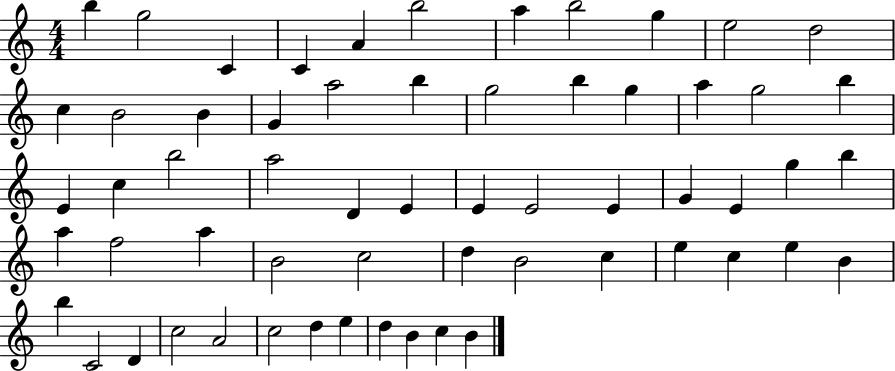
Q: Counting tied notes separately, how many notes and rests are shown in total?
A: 60